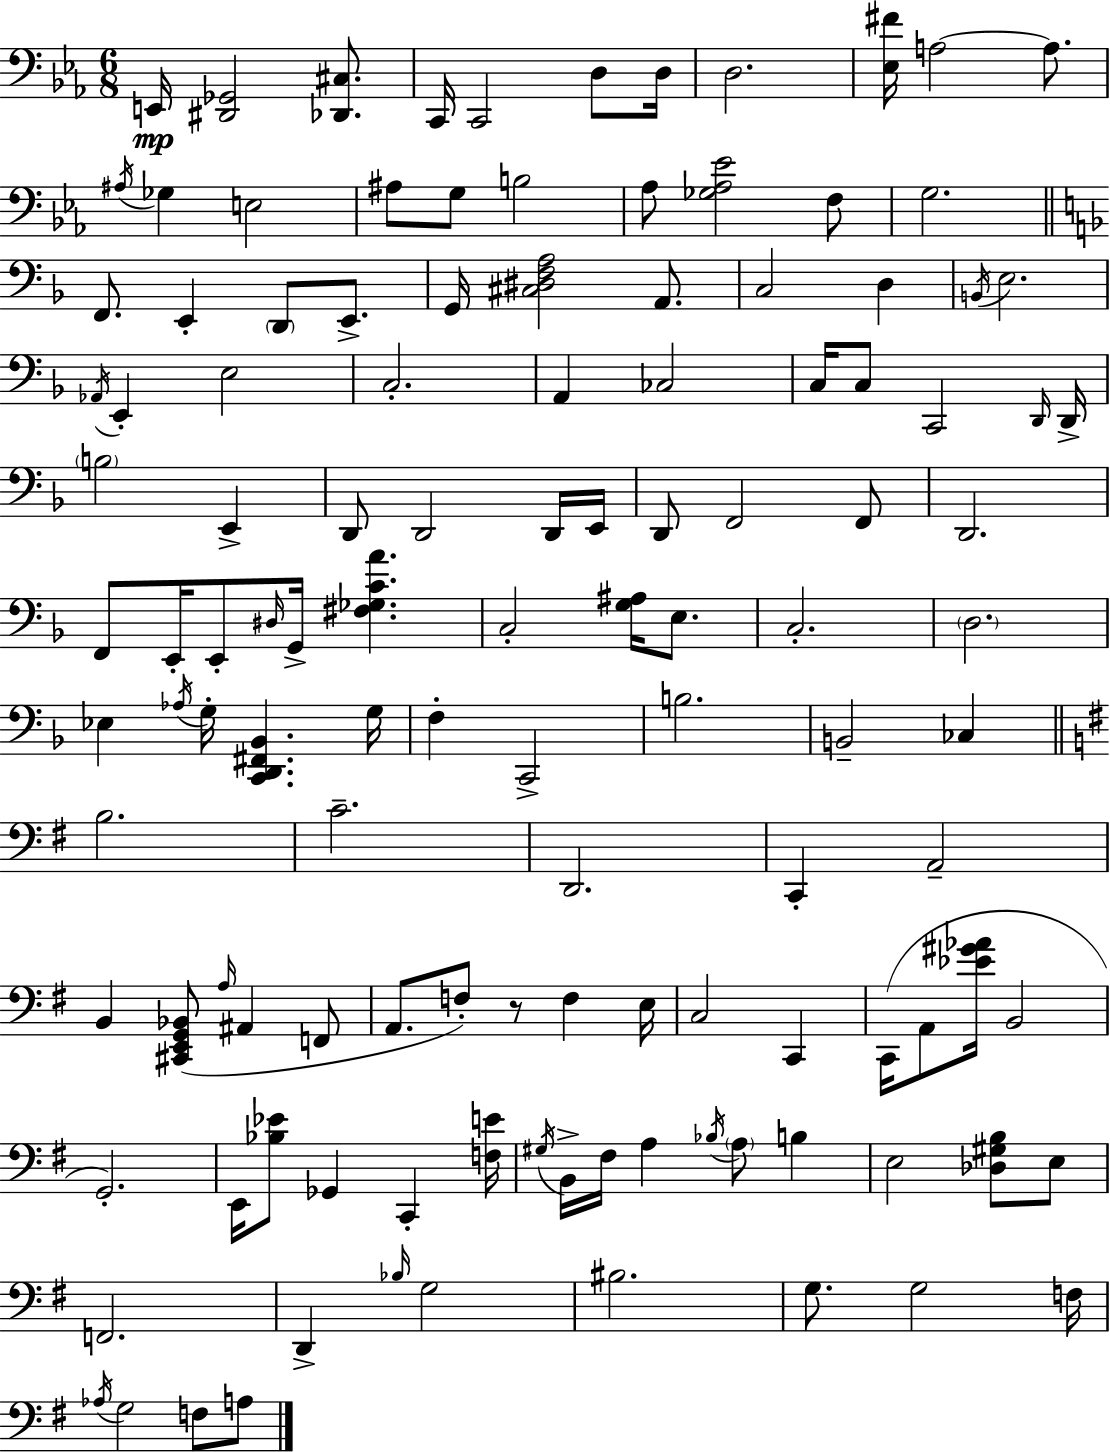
E2/s [D#2,Gb2]/h [Db2,C#3]/e. C2/s C2/h D3/e D3/s D3/h. [Eb3,F#4]/s A3/h A3/e. {A#3/s} Gb3/q E3/h A#3/e G3/e B3/h Ab3/e [Gb3,Ab3,Eb4]/h F3/e G3/h. F2/e. E2/q D2/e E2/e. G2/s [C#3,D#3,F3,A3]/h A2/e. C3/h D3/q {B2/s} E3/h. {Ab2/s} E2/q E3/h C3/h. A2/q Cb3/h C3/s C3/e C2/h {D2/s} D2/s B3/h E2/q D2/e D2/h D2/s E2/s D2/e F2/h F2/e D2/h. F2/e E2/s E2/e {D#3/s} G2/s [F#3,Gb3,C4,A4]/q. C3/h [G3,A#3]/s E3/e. C3/h. D3/h. Eb3/q {Ab3/s} G3/s [C2,D2,F#2,Bb2]/q. G3/s F3/q C2/h B3/h. B2/h Cb3/q B3/h. C4/h. D2/h. C2/q A2/h B2/q [C#2,E2,G2,Bb2]/e {A3/s} A#2/q F2/e A2/e. F3/e R/e F3/q E3/s C3/h C2/q C2/s A2/e [Eb4,G#4,Ab4]/s B2/h G2/h. E2/s [Bb3,Eb4]/e Gb2/q C2/q [F3,E4]/s {G#3/s} B2/s F#3/s A3/q {Bb3/s} A3/e B3/q E3/h [Db3,G#3,B3]/e E3/e F2/h. D2/q {Bb3/s} G3/h B#3/h. G3/e. G3/h F3/s {Ab3/s} G3/h F3/e A3/e